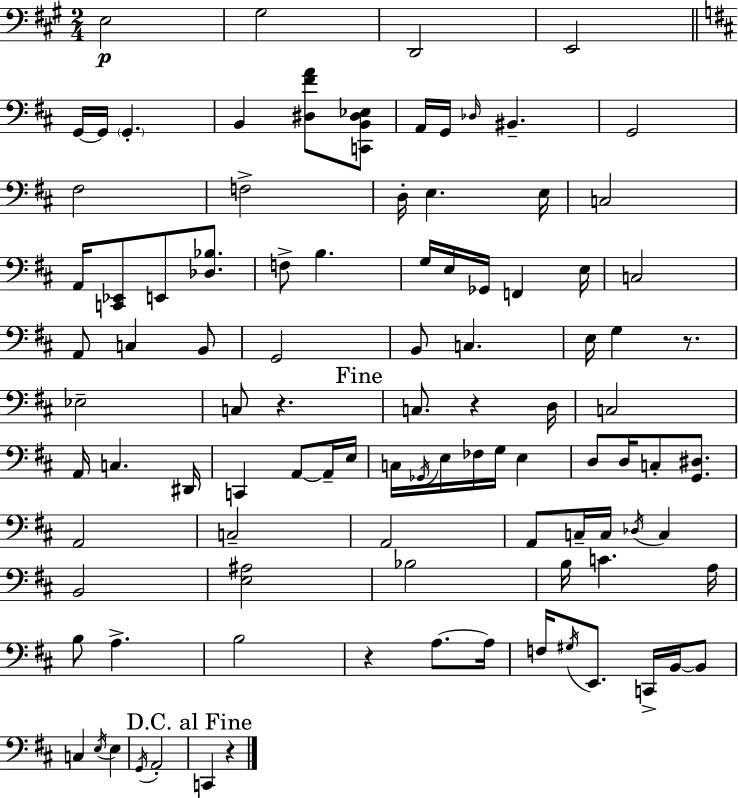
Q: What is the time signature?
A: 2/4